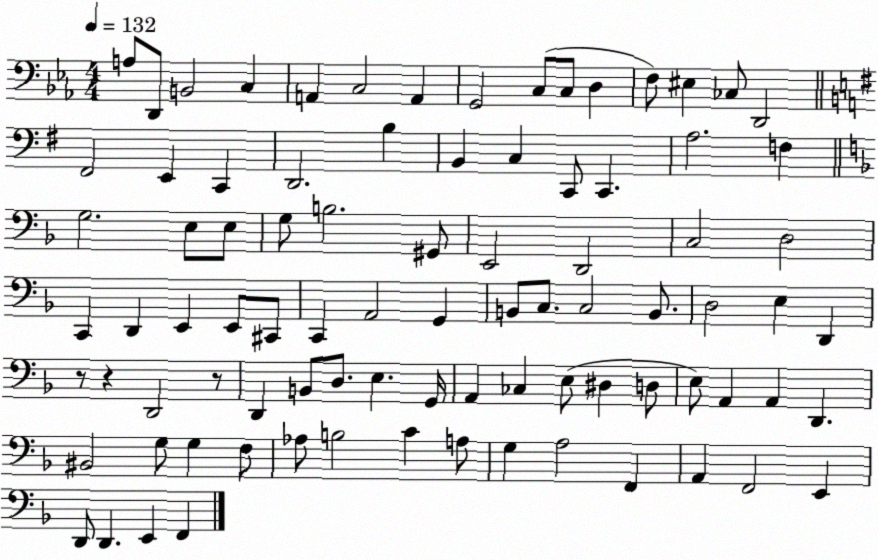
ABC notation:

X:1
T:
M:4/4
L:1/8
Q:1/4=132
K:Eb clef=bass
=A, D,, =B,,4 C,2 | =A,,2 C,4 =A,,2 | G,,4 (C, C, D,2 | F,) ^E,2 _C, D,,4 ||
K:G clef=bass
F,,4 E,,2 C,,2 | D,,6 B,2 | B,,2 C,2 C,, C,,3 | A,6 =F,2 ||
K:Dm clef=bass
G,6 E, E, | G, =B,6 ^G,, | E,,4 D,,4 | C,4 D,4 |
C,,2 D,,2 E,,2 E,, ^C,, | C,,2 A,,4 G,,2 | =B,, C,3/2 C,4 =B,,3/2 | D,4 E,2 D,,2 |
z z2 D,,4 z | D,,2 =B,, D,3/2 E,3 G,,/2 | A,,2 _C,2 (E, ^D,2 =D, | E,) A,,2 A,,2 D,,3 |
^B,,4 G, G,2 F, | _A, =B,4 C2 =A, | G,2 A,4 F,,2 | A,,2 F,,4 E,,2 |
D,, D,,3 E,,2 F,,2 |]